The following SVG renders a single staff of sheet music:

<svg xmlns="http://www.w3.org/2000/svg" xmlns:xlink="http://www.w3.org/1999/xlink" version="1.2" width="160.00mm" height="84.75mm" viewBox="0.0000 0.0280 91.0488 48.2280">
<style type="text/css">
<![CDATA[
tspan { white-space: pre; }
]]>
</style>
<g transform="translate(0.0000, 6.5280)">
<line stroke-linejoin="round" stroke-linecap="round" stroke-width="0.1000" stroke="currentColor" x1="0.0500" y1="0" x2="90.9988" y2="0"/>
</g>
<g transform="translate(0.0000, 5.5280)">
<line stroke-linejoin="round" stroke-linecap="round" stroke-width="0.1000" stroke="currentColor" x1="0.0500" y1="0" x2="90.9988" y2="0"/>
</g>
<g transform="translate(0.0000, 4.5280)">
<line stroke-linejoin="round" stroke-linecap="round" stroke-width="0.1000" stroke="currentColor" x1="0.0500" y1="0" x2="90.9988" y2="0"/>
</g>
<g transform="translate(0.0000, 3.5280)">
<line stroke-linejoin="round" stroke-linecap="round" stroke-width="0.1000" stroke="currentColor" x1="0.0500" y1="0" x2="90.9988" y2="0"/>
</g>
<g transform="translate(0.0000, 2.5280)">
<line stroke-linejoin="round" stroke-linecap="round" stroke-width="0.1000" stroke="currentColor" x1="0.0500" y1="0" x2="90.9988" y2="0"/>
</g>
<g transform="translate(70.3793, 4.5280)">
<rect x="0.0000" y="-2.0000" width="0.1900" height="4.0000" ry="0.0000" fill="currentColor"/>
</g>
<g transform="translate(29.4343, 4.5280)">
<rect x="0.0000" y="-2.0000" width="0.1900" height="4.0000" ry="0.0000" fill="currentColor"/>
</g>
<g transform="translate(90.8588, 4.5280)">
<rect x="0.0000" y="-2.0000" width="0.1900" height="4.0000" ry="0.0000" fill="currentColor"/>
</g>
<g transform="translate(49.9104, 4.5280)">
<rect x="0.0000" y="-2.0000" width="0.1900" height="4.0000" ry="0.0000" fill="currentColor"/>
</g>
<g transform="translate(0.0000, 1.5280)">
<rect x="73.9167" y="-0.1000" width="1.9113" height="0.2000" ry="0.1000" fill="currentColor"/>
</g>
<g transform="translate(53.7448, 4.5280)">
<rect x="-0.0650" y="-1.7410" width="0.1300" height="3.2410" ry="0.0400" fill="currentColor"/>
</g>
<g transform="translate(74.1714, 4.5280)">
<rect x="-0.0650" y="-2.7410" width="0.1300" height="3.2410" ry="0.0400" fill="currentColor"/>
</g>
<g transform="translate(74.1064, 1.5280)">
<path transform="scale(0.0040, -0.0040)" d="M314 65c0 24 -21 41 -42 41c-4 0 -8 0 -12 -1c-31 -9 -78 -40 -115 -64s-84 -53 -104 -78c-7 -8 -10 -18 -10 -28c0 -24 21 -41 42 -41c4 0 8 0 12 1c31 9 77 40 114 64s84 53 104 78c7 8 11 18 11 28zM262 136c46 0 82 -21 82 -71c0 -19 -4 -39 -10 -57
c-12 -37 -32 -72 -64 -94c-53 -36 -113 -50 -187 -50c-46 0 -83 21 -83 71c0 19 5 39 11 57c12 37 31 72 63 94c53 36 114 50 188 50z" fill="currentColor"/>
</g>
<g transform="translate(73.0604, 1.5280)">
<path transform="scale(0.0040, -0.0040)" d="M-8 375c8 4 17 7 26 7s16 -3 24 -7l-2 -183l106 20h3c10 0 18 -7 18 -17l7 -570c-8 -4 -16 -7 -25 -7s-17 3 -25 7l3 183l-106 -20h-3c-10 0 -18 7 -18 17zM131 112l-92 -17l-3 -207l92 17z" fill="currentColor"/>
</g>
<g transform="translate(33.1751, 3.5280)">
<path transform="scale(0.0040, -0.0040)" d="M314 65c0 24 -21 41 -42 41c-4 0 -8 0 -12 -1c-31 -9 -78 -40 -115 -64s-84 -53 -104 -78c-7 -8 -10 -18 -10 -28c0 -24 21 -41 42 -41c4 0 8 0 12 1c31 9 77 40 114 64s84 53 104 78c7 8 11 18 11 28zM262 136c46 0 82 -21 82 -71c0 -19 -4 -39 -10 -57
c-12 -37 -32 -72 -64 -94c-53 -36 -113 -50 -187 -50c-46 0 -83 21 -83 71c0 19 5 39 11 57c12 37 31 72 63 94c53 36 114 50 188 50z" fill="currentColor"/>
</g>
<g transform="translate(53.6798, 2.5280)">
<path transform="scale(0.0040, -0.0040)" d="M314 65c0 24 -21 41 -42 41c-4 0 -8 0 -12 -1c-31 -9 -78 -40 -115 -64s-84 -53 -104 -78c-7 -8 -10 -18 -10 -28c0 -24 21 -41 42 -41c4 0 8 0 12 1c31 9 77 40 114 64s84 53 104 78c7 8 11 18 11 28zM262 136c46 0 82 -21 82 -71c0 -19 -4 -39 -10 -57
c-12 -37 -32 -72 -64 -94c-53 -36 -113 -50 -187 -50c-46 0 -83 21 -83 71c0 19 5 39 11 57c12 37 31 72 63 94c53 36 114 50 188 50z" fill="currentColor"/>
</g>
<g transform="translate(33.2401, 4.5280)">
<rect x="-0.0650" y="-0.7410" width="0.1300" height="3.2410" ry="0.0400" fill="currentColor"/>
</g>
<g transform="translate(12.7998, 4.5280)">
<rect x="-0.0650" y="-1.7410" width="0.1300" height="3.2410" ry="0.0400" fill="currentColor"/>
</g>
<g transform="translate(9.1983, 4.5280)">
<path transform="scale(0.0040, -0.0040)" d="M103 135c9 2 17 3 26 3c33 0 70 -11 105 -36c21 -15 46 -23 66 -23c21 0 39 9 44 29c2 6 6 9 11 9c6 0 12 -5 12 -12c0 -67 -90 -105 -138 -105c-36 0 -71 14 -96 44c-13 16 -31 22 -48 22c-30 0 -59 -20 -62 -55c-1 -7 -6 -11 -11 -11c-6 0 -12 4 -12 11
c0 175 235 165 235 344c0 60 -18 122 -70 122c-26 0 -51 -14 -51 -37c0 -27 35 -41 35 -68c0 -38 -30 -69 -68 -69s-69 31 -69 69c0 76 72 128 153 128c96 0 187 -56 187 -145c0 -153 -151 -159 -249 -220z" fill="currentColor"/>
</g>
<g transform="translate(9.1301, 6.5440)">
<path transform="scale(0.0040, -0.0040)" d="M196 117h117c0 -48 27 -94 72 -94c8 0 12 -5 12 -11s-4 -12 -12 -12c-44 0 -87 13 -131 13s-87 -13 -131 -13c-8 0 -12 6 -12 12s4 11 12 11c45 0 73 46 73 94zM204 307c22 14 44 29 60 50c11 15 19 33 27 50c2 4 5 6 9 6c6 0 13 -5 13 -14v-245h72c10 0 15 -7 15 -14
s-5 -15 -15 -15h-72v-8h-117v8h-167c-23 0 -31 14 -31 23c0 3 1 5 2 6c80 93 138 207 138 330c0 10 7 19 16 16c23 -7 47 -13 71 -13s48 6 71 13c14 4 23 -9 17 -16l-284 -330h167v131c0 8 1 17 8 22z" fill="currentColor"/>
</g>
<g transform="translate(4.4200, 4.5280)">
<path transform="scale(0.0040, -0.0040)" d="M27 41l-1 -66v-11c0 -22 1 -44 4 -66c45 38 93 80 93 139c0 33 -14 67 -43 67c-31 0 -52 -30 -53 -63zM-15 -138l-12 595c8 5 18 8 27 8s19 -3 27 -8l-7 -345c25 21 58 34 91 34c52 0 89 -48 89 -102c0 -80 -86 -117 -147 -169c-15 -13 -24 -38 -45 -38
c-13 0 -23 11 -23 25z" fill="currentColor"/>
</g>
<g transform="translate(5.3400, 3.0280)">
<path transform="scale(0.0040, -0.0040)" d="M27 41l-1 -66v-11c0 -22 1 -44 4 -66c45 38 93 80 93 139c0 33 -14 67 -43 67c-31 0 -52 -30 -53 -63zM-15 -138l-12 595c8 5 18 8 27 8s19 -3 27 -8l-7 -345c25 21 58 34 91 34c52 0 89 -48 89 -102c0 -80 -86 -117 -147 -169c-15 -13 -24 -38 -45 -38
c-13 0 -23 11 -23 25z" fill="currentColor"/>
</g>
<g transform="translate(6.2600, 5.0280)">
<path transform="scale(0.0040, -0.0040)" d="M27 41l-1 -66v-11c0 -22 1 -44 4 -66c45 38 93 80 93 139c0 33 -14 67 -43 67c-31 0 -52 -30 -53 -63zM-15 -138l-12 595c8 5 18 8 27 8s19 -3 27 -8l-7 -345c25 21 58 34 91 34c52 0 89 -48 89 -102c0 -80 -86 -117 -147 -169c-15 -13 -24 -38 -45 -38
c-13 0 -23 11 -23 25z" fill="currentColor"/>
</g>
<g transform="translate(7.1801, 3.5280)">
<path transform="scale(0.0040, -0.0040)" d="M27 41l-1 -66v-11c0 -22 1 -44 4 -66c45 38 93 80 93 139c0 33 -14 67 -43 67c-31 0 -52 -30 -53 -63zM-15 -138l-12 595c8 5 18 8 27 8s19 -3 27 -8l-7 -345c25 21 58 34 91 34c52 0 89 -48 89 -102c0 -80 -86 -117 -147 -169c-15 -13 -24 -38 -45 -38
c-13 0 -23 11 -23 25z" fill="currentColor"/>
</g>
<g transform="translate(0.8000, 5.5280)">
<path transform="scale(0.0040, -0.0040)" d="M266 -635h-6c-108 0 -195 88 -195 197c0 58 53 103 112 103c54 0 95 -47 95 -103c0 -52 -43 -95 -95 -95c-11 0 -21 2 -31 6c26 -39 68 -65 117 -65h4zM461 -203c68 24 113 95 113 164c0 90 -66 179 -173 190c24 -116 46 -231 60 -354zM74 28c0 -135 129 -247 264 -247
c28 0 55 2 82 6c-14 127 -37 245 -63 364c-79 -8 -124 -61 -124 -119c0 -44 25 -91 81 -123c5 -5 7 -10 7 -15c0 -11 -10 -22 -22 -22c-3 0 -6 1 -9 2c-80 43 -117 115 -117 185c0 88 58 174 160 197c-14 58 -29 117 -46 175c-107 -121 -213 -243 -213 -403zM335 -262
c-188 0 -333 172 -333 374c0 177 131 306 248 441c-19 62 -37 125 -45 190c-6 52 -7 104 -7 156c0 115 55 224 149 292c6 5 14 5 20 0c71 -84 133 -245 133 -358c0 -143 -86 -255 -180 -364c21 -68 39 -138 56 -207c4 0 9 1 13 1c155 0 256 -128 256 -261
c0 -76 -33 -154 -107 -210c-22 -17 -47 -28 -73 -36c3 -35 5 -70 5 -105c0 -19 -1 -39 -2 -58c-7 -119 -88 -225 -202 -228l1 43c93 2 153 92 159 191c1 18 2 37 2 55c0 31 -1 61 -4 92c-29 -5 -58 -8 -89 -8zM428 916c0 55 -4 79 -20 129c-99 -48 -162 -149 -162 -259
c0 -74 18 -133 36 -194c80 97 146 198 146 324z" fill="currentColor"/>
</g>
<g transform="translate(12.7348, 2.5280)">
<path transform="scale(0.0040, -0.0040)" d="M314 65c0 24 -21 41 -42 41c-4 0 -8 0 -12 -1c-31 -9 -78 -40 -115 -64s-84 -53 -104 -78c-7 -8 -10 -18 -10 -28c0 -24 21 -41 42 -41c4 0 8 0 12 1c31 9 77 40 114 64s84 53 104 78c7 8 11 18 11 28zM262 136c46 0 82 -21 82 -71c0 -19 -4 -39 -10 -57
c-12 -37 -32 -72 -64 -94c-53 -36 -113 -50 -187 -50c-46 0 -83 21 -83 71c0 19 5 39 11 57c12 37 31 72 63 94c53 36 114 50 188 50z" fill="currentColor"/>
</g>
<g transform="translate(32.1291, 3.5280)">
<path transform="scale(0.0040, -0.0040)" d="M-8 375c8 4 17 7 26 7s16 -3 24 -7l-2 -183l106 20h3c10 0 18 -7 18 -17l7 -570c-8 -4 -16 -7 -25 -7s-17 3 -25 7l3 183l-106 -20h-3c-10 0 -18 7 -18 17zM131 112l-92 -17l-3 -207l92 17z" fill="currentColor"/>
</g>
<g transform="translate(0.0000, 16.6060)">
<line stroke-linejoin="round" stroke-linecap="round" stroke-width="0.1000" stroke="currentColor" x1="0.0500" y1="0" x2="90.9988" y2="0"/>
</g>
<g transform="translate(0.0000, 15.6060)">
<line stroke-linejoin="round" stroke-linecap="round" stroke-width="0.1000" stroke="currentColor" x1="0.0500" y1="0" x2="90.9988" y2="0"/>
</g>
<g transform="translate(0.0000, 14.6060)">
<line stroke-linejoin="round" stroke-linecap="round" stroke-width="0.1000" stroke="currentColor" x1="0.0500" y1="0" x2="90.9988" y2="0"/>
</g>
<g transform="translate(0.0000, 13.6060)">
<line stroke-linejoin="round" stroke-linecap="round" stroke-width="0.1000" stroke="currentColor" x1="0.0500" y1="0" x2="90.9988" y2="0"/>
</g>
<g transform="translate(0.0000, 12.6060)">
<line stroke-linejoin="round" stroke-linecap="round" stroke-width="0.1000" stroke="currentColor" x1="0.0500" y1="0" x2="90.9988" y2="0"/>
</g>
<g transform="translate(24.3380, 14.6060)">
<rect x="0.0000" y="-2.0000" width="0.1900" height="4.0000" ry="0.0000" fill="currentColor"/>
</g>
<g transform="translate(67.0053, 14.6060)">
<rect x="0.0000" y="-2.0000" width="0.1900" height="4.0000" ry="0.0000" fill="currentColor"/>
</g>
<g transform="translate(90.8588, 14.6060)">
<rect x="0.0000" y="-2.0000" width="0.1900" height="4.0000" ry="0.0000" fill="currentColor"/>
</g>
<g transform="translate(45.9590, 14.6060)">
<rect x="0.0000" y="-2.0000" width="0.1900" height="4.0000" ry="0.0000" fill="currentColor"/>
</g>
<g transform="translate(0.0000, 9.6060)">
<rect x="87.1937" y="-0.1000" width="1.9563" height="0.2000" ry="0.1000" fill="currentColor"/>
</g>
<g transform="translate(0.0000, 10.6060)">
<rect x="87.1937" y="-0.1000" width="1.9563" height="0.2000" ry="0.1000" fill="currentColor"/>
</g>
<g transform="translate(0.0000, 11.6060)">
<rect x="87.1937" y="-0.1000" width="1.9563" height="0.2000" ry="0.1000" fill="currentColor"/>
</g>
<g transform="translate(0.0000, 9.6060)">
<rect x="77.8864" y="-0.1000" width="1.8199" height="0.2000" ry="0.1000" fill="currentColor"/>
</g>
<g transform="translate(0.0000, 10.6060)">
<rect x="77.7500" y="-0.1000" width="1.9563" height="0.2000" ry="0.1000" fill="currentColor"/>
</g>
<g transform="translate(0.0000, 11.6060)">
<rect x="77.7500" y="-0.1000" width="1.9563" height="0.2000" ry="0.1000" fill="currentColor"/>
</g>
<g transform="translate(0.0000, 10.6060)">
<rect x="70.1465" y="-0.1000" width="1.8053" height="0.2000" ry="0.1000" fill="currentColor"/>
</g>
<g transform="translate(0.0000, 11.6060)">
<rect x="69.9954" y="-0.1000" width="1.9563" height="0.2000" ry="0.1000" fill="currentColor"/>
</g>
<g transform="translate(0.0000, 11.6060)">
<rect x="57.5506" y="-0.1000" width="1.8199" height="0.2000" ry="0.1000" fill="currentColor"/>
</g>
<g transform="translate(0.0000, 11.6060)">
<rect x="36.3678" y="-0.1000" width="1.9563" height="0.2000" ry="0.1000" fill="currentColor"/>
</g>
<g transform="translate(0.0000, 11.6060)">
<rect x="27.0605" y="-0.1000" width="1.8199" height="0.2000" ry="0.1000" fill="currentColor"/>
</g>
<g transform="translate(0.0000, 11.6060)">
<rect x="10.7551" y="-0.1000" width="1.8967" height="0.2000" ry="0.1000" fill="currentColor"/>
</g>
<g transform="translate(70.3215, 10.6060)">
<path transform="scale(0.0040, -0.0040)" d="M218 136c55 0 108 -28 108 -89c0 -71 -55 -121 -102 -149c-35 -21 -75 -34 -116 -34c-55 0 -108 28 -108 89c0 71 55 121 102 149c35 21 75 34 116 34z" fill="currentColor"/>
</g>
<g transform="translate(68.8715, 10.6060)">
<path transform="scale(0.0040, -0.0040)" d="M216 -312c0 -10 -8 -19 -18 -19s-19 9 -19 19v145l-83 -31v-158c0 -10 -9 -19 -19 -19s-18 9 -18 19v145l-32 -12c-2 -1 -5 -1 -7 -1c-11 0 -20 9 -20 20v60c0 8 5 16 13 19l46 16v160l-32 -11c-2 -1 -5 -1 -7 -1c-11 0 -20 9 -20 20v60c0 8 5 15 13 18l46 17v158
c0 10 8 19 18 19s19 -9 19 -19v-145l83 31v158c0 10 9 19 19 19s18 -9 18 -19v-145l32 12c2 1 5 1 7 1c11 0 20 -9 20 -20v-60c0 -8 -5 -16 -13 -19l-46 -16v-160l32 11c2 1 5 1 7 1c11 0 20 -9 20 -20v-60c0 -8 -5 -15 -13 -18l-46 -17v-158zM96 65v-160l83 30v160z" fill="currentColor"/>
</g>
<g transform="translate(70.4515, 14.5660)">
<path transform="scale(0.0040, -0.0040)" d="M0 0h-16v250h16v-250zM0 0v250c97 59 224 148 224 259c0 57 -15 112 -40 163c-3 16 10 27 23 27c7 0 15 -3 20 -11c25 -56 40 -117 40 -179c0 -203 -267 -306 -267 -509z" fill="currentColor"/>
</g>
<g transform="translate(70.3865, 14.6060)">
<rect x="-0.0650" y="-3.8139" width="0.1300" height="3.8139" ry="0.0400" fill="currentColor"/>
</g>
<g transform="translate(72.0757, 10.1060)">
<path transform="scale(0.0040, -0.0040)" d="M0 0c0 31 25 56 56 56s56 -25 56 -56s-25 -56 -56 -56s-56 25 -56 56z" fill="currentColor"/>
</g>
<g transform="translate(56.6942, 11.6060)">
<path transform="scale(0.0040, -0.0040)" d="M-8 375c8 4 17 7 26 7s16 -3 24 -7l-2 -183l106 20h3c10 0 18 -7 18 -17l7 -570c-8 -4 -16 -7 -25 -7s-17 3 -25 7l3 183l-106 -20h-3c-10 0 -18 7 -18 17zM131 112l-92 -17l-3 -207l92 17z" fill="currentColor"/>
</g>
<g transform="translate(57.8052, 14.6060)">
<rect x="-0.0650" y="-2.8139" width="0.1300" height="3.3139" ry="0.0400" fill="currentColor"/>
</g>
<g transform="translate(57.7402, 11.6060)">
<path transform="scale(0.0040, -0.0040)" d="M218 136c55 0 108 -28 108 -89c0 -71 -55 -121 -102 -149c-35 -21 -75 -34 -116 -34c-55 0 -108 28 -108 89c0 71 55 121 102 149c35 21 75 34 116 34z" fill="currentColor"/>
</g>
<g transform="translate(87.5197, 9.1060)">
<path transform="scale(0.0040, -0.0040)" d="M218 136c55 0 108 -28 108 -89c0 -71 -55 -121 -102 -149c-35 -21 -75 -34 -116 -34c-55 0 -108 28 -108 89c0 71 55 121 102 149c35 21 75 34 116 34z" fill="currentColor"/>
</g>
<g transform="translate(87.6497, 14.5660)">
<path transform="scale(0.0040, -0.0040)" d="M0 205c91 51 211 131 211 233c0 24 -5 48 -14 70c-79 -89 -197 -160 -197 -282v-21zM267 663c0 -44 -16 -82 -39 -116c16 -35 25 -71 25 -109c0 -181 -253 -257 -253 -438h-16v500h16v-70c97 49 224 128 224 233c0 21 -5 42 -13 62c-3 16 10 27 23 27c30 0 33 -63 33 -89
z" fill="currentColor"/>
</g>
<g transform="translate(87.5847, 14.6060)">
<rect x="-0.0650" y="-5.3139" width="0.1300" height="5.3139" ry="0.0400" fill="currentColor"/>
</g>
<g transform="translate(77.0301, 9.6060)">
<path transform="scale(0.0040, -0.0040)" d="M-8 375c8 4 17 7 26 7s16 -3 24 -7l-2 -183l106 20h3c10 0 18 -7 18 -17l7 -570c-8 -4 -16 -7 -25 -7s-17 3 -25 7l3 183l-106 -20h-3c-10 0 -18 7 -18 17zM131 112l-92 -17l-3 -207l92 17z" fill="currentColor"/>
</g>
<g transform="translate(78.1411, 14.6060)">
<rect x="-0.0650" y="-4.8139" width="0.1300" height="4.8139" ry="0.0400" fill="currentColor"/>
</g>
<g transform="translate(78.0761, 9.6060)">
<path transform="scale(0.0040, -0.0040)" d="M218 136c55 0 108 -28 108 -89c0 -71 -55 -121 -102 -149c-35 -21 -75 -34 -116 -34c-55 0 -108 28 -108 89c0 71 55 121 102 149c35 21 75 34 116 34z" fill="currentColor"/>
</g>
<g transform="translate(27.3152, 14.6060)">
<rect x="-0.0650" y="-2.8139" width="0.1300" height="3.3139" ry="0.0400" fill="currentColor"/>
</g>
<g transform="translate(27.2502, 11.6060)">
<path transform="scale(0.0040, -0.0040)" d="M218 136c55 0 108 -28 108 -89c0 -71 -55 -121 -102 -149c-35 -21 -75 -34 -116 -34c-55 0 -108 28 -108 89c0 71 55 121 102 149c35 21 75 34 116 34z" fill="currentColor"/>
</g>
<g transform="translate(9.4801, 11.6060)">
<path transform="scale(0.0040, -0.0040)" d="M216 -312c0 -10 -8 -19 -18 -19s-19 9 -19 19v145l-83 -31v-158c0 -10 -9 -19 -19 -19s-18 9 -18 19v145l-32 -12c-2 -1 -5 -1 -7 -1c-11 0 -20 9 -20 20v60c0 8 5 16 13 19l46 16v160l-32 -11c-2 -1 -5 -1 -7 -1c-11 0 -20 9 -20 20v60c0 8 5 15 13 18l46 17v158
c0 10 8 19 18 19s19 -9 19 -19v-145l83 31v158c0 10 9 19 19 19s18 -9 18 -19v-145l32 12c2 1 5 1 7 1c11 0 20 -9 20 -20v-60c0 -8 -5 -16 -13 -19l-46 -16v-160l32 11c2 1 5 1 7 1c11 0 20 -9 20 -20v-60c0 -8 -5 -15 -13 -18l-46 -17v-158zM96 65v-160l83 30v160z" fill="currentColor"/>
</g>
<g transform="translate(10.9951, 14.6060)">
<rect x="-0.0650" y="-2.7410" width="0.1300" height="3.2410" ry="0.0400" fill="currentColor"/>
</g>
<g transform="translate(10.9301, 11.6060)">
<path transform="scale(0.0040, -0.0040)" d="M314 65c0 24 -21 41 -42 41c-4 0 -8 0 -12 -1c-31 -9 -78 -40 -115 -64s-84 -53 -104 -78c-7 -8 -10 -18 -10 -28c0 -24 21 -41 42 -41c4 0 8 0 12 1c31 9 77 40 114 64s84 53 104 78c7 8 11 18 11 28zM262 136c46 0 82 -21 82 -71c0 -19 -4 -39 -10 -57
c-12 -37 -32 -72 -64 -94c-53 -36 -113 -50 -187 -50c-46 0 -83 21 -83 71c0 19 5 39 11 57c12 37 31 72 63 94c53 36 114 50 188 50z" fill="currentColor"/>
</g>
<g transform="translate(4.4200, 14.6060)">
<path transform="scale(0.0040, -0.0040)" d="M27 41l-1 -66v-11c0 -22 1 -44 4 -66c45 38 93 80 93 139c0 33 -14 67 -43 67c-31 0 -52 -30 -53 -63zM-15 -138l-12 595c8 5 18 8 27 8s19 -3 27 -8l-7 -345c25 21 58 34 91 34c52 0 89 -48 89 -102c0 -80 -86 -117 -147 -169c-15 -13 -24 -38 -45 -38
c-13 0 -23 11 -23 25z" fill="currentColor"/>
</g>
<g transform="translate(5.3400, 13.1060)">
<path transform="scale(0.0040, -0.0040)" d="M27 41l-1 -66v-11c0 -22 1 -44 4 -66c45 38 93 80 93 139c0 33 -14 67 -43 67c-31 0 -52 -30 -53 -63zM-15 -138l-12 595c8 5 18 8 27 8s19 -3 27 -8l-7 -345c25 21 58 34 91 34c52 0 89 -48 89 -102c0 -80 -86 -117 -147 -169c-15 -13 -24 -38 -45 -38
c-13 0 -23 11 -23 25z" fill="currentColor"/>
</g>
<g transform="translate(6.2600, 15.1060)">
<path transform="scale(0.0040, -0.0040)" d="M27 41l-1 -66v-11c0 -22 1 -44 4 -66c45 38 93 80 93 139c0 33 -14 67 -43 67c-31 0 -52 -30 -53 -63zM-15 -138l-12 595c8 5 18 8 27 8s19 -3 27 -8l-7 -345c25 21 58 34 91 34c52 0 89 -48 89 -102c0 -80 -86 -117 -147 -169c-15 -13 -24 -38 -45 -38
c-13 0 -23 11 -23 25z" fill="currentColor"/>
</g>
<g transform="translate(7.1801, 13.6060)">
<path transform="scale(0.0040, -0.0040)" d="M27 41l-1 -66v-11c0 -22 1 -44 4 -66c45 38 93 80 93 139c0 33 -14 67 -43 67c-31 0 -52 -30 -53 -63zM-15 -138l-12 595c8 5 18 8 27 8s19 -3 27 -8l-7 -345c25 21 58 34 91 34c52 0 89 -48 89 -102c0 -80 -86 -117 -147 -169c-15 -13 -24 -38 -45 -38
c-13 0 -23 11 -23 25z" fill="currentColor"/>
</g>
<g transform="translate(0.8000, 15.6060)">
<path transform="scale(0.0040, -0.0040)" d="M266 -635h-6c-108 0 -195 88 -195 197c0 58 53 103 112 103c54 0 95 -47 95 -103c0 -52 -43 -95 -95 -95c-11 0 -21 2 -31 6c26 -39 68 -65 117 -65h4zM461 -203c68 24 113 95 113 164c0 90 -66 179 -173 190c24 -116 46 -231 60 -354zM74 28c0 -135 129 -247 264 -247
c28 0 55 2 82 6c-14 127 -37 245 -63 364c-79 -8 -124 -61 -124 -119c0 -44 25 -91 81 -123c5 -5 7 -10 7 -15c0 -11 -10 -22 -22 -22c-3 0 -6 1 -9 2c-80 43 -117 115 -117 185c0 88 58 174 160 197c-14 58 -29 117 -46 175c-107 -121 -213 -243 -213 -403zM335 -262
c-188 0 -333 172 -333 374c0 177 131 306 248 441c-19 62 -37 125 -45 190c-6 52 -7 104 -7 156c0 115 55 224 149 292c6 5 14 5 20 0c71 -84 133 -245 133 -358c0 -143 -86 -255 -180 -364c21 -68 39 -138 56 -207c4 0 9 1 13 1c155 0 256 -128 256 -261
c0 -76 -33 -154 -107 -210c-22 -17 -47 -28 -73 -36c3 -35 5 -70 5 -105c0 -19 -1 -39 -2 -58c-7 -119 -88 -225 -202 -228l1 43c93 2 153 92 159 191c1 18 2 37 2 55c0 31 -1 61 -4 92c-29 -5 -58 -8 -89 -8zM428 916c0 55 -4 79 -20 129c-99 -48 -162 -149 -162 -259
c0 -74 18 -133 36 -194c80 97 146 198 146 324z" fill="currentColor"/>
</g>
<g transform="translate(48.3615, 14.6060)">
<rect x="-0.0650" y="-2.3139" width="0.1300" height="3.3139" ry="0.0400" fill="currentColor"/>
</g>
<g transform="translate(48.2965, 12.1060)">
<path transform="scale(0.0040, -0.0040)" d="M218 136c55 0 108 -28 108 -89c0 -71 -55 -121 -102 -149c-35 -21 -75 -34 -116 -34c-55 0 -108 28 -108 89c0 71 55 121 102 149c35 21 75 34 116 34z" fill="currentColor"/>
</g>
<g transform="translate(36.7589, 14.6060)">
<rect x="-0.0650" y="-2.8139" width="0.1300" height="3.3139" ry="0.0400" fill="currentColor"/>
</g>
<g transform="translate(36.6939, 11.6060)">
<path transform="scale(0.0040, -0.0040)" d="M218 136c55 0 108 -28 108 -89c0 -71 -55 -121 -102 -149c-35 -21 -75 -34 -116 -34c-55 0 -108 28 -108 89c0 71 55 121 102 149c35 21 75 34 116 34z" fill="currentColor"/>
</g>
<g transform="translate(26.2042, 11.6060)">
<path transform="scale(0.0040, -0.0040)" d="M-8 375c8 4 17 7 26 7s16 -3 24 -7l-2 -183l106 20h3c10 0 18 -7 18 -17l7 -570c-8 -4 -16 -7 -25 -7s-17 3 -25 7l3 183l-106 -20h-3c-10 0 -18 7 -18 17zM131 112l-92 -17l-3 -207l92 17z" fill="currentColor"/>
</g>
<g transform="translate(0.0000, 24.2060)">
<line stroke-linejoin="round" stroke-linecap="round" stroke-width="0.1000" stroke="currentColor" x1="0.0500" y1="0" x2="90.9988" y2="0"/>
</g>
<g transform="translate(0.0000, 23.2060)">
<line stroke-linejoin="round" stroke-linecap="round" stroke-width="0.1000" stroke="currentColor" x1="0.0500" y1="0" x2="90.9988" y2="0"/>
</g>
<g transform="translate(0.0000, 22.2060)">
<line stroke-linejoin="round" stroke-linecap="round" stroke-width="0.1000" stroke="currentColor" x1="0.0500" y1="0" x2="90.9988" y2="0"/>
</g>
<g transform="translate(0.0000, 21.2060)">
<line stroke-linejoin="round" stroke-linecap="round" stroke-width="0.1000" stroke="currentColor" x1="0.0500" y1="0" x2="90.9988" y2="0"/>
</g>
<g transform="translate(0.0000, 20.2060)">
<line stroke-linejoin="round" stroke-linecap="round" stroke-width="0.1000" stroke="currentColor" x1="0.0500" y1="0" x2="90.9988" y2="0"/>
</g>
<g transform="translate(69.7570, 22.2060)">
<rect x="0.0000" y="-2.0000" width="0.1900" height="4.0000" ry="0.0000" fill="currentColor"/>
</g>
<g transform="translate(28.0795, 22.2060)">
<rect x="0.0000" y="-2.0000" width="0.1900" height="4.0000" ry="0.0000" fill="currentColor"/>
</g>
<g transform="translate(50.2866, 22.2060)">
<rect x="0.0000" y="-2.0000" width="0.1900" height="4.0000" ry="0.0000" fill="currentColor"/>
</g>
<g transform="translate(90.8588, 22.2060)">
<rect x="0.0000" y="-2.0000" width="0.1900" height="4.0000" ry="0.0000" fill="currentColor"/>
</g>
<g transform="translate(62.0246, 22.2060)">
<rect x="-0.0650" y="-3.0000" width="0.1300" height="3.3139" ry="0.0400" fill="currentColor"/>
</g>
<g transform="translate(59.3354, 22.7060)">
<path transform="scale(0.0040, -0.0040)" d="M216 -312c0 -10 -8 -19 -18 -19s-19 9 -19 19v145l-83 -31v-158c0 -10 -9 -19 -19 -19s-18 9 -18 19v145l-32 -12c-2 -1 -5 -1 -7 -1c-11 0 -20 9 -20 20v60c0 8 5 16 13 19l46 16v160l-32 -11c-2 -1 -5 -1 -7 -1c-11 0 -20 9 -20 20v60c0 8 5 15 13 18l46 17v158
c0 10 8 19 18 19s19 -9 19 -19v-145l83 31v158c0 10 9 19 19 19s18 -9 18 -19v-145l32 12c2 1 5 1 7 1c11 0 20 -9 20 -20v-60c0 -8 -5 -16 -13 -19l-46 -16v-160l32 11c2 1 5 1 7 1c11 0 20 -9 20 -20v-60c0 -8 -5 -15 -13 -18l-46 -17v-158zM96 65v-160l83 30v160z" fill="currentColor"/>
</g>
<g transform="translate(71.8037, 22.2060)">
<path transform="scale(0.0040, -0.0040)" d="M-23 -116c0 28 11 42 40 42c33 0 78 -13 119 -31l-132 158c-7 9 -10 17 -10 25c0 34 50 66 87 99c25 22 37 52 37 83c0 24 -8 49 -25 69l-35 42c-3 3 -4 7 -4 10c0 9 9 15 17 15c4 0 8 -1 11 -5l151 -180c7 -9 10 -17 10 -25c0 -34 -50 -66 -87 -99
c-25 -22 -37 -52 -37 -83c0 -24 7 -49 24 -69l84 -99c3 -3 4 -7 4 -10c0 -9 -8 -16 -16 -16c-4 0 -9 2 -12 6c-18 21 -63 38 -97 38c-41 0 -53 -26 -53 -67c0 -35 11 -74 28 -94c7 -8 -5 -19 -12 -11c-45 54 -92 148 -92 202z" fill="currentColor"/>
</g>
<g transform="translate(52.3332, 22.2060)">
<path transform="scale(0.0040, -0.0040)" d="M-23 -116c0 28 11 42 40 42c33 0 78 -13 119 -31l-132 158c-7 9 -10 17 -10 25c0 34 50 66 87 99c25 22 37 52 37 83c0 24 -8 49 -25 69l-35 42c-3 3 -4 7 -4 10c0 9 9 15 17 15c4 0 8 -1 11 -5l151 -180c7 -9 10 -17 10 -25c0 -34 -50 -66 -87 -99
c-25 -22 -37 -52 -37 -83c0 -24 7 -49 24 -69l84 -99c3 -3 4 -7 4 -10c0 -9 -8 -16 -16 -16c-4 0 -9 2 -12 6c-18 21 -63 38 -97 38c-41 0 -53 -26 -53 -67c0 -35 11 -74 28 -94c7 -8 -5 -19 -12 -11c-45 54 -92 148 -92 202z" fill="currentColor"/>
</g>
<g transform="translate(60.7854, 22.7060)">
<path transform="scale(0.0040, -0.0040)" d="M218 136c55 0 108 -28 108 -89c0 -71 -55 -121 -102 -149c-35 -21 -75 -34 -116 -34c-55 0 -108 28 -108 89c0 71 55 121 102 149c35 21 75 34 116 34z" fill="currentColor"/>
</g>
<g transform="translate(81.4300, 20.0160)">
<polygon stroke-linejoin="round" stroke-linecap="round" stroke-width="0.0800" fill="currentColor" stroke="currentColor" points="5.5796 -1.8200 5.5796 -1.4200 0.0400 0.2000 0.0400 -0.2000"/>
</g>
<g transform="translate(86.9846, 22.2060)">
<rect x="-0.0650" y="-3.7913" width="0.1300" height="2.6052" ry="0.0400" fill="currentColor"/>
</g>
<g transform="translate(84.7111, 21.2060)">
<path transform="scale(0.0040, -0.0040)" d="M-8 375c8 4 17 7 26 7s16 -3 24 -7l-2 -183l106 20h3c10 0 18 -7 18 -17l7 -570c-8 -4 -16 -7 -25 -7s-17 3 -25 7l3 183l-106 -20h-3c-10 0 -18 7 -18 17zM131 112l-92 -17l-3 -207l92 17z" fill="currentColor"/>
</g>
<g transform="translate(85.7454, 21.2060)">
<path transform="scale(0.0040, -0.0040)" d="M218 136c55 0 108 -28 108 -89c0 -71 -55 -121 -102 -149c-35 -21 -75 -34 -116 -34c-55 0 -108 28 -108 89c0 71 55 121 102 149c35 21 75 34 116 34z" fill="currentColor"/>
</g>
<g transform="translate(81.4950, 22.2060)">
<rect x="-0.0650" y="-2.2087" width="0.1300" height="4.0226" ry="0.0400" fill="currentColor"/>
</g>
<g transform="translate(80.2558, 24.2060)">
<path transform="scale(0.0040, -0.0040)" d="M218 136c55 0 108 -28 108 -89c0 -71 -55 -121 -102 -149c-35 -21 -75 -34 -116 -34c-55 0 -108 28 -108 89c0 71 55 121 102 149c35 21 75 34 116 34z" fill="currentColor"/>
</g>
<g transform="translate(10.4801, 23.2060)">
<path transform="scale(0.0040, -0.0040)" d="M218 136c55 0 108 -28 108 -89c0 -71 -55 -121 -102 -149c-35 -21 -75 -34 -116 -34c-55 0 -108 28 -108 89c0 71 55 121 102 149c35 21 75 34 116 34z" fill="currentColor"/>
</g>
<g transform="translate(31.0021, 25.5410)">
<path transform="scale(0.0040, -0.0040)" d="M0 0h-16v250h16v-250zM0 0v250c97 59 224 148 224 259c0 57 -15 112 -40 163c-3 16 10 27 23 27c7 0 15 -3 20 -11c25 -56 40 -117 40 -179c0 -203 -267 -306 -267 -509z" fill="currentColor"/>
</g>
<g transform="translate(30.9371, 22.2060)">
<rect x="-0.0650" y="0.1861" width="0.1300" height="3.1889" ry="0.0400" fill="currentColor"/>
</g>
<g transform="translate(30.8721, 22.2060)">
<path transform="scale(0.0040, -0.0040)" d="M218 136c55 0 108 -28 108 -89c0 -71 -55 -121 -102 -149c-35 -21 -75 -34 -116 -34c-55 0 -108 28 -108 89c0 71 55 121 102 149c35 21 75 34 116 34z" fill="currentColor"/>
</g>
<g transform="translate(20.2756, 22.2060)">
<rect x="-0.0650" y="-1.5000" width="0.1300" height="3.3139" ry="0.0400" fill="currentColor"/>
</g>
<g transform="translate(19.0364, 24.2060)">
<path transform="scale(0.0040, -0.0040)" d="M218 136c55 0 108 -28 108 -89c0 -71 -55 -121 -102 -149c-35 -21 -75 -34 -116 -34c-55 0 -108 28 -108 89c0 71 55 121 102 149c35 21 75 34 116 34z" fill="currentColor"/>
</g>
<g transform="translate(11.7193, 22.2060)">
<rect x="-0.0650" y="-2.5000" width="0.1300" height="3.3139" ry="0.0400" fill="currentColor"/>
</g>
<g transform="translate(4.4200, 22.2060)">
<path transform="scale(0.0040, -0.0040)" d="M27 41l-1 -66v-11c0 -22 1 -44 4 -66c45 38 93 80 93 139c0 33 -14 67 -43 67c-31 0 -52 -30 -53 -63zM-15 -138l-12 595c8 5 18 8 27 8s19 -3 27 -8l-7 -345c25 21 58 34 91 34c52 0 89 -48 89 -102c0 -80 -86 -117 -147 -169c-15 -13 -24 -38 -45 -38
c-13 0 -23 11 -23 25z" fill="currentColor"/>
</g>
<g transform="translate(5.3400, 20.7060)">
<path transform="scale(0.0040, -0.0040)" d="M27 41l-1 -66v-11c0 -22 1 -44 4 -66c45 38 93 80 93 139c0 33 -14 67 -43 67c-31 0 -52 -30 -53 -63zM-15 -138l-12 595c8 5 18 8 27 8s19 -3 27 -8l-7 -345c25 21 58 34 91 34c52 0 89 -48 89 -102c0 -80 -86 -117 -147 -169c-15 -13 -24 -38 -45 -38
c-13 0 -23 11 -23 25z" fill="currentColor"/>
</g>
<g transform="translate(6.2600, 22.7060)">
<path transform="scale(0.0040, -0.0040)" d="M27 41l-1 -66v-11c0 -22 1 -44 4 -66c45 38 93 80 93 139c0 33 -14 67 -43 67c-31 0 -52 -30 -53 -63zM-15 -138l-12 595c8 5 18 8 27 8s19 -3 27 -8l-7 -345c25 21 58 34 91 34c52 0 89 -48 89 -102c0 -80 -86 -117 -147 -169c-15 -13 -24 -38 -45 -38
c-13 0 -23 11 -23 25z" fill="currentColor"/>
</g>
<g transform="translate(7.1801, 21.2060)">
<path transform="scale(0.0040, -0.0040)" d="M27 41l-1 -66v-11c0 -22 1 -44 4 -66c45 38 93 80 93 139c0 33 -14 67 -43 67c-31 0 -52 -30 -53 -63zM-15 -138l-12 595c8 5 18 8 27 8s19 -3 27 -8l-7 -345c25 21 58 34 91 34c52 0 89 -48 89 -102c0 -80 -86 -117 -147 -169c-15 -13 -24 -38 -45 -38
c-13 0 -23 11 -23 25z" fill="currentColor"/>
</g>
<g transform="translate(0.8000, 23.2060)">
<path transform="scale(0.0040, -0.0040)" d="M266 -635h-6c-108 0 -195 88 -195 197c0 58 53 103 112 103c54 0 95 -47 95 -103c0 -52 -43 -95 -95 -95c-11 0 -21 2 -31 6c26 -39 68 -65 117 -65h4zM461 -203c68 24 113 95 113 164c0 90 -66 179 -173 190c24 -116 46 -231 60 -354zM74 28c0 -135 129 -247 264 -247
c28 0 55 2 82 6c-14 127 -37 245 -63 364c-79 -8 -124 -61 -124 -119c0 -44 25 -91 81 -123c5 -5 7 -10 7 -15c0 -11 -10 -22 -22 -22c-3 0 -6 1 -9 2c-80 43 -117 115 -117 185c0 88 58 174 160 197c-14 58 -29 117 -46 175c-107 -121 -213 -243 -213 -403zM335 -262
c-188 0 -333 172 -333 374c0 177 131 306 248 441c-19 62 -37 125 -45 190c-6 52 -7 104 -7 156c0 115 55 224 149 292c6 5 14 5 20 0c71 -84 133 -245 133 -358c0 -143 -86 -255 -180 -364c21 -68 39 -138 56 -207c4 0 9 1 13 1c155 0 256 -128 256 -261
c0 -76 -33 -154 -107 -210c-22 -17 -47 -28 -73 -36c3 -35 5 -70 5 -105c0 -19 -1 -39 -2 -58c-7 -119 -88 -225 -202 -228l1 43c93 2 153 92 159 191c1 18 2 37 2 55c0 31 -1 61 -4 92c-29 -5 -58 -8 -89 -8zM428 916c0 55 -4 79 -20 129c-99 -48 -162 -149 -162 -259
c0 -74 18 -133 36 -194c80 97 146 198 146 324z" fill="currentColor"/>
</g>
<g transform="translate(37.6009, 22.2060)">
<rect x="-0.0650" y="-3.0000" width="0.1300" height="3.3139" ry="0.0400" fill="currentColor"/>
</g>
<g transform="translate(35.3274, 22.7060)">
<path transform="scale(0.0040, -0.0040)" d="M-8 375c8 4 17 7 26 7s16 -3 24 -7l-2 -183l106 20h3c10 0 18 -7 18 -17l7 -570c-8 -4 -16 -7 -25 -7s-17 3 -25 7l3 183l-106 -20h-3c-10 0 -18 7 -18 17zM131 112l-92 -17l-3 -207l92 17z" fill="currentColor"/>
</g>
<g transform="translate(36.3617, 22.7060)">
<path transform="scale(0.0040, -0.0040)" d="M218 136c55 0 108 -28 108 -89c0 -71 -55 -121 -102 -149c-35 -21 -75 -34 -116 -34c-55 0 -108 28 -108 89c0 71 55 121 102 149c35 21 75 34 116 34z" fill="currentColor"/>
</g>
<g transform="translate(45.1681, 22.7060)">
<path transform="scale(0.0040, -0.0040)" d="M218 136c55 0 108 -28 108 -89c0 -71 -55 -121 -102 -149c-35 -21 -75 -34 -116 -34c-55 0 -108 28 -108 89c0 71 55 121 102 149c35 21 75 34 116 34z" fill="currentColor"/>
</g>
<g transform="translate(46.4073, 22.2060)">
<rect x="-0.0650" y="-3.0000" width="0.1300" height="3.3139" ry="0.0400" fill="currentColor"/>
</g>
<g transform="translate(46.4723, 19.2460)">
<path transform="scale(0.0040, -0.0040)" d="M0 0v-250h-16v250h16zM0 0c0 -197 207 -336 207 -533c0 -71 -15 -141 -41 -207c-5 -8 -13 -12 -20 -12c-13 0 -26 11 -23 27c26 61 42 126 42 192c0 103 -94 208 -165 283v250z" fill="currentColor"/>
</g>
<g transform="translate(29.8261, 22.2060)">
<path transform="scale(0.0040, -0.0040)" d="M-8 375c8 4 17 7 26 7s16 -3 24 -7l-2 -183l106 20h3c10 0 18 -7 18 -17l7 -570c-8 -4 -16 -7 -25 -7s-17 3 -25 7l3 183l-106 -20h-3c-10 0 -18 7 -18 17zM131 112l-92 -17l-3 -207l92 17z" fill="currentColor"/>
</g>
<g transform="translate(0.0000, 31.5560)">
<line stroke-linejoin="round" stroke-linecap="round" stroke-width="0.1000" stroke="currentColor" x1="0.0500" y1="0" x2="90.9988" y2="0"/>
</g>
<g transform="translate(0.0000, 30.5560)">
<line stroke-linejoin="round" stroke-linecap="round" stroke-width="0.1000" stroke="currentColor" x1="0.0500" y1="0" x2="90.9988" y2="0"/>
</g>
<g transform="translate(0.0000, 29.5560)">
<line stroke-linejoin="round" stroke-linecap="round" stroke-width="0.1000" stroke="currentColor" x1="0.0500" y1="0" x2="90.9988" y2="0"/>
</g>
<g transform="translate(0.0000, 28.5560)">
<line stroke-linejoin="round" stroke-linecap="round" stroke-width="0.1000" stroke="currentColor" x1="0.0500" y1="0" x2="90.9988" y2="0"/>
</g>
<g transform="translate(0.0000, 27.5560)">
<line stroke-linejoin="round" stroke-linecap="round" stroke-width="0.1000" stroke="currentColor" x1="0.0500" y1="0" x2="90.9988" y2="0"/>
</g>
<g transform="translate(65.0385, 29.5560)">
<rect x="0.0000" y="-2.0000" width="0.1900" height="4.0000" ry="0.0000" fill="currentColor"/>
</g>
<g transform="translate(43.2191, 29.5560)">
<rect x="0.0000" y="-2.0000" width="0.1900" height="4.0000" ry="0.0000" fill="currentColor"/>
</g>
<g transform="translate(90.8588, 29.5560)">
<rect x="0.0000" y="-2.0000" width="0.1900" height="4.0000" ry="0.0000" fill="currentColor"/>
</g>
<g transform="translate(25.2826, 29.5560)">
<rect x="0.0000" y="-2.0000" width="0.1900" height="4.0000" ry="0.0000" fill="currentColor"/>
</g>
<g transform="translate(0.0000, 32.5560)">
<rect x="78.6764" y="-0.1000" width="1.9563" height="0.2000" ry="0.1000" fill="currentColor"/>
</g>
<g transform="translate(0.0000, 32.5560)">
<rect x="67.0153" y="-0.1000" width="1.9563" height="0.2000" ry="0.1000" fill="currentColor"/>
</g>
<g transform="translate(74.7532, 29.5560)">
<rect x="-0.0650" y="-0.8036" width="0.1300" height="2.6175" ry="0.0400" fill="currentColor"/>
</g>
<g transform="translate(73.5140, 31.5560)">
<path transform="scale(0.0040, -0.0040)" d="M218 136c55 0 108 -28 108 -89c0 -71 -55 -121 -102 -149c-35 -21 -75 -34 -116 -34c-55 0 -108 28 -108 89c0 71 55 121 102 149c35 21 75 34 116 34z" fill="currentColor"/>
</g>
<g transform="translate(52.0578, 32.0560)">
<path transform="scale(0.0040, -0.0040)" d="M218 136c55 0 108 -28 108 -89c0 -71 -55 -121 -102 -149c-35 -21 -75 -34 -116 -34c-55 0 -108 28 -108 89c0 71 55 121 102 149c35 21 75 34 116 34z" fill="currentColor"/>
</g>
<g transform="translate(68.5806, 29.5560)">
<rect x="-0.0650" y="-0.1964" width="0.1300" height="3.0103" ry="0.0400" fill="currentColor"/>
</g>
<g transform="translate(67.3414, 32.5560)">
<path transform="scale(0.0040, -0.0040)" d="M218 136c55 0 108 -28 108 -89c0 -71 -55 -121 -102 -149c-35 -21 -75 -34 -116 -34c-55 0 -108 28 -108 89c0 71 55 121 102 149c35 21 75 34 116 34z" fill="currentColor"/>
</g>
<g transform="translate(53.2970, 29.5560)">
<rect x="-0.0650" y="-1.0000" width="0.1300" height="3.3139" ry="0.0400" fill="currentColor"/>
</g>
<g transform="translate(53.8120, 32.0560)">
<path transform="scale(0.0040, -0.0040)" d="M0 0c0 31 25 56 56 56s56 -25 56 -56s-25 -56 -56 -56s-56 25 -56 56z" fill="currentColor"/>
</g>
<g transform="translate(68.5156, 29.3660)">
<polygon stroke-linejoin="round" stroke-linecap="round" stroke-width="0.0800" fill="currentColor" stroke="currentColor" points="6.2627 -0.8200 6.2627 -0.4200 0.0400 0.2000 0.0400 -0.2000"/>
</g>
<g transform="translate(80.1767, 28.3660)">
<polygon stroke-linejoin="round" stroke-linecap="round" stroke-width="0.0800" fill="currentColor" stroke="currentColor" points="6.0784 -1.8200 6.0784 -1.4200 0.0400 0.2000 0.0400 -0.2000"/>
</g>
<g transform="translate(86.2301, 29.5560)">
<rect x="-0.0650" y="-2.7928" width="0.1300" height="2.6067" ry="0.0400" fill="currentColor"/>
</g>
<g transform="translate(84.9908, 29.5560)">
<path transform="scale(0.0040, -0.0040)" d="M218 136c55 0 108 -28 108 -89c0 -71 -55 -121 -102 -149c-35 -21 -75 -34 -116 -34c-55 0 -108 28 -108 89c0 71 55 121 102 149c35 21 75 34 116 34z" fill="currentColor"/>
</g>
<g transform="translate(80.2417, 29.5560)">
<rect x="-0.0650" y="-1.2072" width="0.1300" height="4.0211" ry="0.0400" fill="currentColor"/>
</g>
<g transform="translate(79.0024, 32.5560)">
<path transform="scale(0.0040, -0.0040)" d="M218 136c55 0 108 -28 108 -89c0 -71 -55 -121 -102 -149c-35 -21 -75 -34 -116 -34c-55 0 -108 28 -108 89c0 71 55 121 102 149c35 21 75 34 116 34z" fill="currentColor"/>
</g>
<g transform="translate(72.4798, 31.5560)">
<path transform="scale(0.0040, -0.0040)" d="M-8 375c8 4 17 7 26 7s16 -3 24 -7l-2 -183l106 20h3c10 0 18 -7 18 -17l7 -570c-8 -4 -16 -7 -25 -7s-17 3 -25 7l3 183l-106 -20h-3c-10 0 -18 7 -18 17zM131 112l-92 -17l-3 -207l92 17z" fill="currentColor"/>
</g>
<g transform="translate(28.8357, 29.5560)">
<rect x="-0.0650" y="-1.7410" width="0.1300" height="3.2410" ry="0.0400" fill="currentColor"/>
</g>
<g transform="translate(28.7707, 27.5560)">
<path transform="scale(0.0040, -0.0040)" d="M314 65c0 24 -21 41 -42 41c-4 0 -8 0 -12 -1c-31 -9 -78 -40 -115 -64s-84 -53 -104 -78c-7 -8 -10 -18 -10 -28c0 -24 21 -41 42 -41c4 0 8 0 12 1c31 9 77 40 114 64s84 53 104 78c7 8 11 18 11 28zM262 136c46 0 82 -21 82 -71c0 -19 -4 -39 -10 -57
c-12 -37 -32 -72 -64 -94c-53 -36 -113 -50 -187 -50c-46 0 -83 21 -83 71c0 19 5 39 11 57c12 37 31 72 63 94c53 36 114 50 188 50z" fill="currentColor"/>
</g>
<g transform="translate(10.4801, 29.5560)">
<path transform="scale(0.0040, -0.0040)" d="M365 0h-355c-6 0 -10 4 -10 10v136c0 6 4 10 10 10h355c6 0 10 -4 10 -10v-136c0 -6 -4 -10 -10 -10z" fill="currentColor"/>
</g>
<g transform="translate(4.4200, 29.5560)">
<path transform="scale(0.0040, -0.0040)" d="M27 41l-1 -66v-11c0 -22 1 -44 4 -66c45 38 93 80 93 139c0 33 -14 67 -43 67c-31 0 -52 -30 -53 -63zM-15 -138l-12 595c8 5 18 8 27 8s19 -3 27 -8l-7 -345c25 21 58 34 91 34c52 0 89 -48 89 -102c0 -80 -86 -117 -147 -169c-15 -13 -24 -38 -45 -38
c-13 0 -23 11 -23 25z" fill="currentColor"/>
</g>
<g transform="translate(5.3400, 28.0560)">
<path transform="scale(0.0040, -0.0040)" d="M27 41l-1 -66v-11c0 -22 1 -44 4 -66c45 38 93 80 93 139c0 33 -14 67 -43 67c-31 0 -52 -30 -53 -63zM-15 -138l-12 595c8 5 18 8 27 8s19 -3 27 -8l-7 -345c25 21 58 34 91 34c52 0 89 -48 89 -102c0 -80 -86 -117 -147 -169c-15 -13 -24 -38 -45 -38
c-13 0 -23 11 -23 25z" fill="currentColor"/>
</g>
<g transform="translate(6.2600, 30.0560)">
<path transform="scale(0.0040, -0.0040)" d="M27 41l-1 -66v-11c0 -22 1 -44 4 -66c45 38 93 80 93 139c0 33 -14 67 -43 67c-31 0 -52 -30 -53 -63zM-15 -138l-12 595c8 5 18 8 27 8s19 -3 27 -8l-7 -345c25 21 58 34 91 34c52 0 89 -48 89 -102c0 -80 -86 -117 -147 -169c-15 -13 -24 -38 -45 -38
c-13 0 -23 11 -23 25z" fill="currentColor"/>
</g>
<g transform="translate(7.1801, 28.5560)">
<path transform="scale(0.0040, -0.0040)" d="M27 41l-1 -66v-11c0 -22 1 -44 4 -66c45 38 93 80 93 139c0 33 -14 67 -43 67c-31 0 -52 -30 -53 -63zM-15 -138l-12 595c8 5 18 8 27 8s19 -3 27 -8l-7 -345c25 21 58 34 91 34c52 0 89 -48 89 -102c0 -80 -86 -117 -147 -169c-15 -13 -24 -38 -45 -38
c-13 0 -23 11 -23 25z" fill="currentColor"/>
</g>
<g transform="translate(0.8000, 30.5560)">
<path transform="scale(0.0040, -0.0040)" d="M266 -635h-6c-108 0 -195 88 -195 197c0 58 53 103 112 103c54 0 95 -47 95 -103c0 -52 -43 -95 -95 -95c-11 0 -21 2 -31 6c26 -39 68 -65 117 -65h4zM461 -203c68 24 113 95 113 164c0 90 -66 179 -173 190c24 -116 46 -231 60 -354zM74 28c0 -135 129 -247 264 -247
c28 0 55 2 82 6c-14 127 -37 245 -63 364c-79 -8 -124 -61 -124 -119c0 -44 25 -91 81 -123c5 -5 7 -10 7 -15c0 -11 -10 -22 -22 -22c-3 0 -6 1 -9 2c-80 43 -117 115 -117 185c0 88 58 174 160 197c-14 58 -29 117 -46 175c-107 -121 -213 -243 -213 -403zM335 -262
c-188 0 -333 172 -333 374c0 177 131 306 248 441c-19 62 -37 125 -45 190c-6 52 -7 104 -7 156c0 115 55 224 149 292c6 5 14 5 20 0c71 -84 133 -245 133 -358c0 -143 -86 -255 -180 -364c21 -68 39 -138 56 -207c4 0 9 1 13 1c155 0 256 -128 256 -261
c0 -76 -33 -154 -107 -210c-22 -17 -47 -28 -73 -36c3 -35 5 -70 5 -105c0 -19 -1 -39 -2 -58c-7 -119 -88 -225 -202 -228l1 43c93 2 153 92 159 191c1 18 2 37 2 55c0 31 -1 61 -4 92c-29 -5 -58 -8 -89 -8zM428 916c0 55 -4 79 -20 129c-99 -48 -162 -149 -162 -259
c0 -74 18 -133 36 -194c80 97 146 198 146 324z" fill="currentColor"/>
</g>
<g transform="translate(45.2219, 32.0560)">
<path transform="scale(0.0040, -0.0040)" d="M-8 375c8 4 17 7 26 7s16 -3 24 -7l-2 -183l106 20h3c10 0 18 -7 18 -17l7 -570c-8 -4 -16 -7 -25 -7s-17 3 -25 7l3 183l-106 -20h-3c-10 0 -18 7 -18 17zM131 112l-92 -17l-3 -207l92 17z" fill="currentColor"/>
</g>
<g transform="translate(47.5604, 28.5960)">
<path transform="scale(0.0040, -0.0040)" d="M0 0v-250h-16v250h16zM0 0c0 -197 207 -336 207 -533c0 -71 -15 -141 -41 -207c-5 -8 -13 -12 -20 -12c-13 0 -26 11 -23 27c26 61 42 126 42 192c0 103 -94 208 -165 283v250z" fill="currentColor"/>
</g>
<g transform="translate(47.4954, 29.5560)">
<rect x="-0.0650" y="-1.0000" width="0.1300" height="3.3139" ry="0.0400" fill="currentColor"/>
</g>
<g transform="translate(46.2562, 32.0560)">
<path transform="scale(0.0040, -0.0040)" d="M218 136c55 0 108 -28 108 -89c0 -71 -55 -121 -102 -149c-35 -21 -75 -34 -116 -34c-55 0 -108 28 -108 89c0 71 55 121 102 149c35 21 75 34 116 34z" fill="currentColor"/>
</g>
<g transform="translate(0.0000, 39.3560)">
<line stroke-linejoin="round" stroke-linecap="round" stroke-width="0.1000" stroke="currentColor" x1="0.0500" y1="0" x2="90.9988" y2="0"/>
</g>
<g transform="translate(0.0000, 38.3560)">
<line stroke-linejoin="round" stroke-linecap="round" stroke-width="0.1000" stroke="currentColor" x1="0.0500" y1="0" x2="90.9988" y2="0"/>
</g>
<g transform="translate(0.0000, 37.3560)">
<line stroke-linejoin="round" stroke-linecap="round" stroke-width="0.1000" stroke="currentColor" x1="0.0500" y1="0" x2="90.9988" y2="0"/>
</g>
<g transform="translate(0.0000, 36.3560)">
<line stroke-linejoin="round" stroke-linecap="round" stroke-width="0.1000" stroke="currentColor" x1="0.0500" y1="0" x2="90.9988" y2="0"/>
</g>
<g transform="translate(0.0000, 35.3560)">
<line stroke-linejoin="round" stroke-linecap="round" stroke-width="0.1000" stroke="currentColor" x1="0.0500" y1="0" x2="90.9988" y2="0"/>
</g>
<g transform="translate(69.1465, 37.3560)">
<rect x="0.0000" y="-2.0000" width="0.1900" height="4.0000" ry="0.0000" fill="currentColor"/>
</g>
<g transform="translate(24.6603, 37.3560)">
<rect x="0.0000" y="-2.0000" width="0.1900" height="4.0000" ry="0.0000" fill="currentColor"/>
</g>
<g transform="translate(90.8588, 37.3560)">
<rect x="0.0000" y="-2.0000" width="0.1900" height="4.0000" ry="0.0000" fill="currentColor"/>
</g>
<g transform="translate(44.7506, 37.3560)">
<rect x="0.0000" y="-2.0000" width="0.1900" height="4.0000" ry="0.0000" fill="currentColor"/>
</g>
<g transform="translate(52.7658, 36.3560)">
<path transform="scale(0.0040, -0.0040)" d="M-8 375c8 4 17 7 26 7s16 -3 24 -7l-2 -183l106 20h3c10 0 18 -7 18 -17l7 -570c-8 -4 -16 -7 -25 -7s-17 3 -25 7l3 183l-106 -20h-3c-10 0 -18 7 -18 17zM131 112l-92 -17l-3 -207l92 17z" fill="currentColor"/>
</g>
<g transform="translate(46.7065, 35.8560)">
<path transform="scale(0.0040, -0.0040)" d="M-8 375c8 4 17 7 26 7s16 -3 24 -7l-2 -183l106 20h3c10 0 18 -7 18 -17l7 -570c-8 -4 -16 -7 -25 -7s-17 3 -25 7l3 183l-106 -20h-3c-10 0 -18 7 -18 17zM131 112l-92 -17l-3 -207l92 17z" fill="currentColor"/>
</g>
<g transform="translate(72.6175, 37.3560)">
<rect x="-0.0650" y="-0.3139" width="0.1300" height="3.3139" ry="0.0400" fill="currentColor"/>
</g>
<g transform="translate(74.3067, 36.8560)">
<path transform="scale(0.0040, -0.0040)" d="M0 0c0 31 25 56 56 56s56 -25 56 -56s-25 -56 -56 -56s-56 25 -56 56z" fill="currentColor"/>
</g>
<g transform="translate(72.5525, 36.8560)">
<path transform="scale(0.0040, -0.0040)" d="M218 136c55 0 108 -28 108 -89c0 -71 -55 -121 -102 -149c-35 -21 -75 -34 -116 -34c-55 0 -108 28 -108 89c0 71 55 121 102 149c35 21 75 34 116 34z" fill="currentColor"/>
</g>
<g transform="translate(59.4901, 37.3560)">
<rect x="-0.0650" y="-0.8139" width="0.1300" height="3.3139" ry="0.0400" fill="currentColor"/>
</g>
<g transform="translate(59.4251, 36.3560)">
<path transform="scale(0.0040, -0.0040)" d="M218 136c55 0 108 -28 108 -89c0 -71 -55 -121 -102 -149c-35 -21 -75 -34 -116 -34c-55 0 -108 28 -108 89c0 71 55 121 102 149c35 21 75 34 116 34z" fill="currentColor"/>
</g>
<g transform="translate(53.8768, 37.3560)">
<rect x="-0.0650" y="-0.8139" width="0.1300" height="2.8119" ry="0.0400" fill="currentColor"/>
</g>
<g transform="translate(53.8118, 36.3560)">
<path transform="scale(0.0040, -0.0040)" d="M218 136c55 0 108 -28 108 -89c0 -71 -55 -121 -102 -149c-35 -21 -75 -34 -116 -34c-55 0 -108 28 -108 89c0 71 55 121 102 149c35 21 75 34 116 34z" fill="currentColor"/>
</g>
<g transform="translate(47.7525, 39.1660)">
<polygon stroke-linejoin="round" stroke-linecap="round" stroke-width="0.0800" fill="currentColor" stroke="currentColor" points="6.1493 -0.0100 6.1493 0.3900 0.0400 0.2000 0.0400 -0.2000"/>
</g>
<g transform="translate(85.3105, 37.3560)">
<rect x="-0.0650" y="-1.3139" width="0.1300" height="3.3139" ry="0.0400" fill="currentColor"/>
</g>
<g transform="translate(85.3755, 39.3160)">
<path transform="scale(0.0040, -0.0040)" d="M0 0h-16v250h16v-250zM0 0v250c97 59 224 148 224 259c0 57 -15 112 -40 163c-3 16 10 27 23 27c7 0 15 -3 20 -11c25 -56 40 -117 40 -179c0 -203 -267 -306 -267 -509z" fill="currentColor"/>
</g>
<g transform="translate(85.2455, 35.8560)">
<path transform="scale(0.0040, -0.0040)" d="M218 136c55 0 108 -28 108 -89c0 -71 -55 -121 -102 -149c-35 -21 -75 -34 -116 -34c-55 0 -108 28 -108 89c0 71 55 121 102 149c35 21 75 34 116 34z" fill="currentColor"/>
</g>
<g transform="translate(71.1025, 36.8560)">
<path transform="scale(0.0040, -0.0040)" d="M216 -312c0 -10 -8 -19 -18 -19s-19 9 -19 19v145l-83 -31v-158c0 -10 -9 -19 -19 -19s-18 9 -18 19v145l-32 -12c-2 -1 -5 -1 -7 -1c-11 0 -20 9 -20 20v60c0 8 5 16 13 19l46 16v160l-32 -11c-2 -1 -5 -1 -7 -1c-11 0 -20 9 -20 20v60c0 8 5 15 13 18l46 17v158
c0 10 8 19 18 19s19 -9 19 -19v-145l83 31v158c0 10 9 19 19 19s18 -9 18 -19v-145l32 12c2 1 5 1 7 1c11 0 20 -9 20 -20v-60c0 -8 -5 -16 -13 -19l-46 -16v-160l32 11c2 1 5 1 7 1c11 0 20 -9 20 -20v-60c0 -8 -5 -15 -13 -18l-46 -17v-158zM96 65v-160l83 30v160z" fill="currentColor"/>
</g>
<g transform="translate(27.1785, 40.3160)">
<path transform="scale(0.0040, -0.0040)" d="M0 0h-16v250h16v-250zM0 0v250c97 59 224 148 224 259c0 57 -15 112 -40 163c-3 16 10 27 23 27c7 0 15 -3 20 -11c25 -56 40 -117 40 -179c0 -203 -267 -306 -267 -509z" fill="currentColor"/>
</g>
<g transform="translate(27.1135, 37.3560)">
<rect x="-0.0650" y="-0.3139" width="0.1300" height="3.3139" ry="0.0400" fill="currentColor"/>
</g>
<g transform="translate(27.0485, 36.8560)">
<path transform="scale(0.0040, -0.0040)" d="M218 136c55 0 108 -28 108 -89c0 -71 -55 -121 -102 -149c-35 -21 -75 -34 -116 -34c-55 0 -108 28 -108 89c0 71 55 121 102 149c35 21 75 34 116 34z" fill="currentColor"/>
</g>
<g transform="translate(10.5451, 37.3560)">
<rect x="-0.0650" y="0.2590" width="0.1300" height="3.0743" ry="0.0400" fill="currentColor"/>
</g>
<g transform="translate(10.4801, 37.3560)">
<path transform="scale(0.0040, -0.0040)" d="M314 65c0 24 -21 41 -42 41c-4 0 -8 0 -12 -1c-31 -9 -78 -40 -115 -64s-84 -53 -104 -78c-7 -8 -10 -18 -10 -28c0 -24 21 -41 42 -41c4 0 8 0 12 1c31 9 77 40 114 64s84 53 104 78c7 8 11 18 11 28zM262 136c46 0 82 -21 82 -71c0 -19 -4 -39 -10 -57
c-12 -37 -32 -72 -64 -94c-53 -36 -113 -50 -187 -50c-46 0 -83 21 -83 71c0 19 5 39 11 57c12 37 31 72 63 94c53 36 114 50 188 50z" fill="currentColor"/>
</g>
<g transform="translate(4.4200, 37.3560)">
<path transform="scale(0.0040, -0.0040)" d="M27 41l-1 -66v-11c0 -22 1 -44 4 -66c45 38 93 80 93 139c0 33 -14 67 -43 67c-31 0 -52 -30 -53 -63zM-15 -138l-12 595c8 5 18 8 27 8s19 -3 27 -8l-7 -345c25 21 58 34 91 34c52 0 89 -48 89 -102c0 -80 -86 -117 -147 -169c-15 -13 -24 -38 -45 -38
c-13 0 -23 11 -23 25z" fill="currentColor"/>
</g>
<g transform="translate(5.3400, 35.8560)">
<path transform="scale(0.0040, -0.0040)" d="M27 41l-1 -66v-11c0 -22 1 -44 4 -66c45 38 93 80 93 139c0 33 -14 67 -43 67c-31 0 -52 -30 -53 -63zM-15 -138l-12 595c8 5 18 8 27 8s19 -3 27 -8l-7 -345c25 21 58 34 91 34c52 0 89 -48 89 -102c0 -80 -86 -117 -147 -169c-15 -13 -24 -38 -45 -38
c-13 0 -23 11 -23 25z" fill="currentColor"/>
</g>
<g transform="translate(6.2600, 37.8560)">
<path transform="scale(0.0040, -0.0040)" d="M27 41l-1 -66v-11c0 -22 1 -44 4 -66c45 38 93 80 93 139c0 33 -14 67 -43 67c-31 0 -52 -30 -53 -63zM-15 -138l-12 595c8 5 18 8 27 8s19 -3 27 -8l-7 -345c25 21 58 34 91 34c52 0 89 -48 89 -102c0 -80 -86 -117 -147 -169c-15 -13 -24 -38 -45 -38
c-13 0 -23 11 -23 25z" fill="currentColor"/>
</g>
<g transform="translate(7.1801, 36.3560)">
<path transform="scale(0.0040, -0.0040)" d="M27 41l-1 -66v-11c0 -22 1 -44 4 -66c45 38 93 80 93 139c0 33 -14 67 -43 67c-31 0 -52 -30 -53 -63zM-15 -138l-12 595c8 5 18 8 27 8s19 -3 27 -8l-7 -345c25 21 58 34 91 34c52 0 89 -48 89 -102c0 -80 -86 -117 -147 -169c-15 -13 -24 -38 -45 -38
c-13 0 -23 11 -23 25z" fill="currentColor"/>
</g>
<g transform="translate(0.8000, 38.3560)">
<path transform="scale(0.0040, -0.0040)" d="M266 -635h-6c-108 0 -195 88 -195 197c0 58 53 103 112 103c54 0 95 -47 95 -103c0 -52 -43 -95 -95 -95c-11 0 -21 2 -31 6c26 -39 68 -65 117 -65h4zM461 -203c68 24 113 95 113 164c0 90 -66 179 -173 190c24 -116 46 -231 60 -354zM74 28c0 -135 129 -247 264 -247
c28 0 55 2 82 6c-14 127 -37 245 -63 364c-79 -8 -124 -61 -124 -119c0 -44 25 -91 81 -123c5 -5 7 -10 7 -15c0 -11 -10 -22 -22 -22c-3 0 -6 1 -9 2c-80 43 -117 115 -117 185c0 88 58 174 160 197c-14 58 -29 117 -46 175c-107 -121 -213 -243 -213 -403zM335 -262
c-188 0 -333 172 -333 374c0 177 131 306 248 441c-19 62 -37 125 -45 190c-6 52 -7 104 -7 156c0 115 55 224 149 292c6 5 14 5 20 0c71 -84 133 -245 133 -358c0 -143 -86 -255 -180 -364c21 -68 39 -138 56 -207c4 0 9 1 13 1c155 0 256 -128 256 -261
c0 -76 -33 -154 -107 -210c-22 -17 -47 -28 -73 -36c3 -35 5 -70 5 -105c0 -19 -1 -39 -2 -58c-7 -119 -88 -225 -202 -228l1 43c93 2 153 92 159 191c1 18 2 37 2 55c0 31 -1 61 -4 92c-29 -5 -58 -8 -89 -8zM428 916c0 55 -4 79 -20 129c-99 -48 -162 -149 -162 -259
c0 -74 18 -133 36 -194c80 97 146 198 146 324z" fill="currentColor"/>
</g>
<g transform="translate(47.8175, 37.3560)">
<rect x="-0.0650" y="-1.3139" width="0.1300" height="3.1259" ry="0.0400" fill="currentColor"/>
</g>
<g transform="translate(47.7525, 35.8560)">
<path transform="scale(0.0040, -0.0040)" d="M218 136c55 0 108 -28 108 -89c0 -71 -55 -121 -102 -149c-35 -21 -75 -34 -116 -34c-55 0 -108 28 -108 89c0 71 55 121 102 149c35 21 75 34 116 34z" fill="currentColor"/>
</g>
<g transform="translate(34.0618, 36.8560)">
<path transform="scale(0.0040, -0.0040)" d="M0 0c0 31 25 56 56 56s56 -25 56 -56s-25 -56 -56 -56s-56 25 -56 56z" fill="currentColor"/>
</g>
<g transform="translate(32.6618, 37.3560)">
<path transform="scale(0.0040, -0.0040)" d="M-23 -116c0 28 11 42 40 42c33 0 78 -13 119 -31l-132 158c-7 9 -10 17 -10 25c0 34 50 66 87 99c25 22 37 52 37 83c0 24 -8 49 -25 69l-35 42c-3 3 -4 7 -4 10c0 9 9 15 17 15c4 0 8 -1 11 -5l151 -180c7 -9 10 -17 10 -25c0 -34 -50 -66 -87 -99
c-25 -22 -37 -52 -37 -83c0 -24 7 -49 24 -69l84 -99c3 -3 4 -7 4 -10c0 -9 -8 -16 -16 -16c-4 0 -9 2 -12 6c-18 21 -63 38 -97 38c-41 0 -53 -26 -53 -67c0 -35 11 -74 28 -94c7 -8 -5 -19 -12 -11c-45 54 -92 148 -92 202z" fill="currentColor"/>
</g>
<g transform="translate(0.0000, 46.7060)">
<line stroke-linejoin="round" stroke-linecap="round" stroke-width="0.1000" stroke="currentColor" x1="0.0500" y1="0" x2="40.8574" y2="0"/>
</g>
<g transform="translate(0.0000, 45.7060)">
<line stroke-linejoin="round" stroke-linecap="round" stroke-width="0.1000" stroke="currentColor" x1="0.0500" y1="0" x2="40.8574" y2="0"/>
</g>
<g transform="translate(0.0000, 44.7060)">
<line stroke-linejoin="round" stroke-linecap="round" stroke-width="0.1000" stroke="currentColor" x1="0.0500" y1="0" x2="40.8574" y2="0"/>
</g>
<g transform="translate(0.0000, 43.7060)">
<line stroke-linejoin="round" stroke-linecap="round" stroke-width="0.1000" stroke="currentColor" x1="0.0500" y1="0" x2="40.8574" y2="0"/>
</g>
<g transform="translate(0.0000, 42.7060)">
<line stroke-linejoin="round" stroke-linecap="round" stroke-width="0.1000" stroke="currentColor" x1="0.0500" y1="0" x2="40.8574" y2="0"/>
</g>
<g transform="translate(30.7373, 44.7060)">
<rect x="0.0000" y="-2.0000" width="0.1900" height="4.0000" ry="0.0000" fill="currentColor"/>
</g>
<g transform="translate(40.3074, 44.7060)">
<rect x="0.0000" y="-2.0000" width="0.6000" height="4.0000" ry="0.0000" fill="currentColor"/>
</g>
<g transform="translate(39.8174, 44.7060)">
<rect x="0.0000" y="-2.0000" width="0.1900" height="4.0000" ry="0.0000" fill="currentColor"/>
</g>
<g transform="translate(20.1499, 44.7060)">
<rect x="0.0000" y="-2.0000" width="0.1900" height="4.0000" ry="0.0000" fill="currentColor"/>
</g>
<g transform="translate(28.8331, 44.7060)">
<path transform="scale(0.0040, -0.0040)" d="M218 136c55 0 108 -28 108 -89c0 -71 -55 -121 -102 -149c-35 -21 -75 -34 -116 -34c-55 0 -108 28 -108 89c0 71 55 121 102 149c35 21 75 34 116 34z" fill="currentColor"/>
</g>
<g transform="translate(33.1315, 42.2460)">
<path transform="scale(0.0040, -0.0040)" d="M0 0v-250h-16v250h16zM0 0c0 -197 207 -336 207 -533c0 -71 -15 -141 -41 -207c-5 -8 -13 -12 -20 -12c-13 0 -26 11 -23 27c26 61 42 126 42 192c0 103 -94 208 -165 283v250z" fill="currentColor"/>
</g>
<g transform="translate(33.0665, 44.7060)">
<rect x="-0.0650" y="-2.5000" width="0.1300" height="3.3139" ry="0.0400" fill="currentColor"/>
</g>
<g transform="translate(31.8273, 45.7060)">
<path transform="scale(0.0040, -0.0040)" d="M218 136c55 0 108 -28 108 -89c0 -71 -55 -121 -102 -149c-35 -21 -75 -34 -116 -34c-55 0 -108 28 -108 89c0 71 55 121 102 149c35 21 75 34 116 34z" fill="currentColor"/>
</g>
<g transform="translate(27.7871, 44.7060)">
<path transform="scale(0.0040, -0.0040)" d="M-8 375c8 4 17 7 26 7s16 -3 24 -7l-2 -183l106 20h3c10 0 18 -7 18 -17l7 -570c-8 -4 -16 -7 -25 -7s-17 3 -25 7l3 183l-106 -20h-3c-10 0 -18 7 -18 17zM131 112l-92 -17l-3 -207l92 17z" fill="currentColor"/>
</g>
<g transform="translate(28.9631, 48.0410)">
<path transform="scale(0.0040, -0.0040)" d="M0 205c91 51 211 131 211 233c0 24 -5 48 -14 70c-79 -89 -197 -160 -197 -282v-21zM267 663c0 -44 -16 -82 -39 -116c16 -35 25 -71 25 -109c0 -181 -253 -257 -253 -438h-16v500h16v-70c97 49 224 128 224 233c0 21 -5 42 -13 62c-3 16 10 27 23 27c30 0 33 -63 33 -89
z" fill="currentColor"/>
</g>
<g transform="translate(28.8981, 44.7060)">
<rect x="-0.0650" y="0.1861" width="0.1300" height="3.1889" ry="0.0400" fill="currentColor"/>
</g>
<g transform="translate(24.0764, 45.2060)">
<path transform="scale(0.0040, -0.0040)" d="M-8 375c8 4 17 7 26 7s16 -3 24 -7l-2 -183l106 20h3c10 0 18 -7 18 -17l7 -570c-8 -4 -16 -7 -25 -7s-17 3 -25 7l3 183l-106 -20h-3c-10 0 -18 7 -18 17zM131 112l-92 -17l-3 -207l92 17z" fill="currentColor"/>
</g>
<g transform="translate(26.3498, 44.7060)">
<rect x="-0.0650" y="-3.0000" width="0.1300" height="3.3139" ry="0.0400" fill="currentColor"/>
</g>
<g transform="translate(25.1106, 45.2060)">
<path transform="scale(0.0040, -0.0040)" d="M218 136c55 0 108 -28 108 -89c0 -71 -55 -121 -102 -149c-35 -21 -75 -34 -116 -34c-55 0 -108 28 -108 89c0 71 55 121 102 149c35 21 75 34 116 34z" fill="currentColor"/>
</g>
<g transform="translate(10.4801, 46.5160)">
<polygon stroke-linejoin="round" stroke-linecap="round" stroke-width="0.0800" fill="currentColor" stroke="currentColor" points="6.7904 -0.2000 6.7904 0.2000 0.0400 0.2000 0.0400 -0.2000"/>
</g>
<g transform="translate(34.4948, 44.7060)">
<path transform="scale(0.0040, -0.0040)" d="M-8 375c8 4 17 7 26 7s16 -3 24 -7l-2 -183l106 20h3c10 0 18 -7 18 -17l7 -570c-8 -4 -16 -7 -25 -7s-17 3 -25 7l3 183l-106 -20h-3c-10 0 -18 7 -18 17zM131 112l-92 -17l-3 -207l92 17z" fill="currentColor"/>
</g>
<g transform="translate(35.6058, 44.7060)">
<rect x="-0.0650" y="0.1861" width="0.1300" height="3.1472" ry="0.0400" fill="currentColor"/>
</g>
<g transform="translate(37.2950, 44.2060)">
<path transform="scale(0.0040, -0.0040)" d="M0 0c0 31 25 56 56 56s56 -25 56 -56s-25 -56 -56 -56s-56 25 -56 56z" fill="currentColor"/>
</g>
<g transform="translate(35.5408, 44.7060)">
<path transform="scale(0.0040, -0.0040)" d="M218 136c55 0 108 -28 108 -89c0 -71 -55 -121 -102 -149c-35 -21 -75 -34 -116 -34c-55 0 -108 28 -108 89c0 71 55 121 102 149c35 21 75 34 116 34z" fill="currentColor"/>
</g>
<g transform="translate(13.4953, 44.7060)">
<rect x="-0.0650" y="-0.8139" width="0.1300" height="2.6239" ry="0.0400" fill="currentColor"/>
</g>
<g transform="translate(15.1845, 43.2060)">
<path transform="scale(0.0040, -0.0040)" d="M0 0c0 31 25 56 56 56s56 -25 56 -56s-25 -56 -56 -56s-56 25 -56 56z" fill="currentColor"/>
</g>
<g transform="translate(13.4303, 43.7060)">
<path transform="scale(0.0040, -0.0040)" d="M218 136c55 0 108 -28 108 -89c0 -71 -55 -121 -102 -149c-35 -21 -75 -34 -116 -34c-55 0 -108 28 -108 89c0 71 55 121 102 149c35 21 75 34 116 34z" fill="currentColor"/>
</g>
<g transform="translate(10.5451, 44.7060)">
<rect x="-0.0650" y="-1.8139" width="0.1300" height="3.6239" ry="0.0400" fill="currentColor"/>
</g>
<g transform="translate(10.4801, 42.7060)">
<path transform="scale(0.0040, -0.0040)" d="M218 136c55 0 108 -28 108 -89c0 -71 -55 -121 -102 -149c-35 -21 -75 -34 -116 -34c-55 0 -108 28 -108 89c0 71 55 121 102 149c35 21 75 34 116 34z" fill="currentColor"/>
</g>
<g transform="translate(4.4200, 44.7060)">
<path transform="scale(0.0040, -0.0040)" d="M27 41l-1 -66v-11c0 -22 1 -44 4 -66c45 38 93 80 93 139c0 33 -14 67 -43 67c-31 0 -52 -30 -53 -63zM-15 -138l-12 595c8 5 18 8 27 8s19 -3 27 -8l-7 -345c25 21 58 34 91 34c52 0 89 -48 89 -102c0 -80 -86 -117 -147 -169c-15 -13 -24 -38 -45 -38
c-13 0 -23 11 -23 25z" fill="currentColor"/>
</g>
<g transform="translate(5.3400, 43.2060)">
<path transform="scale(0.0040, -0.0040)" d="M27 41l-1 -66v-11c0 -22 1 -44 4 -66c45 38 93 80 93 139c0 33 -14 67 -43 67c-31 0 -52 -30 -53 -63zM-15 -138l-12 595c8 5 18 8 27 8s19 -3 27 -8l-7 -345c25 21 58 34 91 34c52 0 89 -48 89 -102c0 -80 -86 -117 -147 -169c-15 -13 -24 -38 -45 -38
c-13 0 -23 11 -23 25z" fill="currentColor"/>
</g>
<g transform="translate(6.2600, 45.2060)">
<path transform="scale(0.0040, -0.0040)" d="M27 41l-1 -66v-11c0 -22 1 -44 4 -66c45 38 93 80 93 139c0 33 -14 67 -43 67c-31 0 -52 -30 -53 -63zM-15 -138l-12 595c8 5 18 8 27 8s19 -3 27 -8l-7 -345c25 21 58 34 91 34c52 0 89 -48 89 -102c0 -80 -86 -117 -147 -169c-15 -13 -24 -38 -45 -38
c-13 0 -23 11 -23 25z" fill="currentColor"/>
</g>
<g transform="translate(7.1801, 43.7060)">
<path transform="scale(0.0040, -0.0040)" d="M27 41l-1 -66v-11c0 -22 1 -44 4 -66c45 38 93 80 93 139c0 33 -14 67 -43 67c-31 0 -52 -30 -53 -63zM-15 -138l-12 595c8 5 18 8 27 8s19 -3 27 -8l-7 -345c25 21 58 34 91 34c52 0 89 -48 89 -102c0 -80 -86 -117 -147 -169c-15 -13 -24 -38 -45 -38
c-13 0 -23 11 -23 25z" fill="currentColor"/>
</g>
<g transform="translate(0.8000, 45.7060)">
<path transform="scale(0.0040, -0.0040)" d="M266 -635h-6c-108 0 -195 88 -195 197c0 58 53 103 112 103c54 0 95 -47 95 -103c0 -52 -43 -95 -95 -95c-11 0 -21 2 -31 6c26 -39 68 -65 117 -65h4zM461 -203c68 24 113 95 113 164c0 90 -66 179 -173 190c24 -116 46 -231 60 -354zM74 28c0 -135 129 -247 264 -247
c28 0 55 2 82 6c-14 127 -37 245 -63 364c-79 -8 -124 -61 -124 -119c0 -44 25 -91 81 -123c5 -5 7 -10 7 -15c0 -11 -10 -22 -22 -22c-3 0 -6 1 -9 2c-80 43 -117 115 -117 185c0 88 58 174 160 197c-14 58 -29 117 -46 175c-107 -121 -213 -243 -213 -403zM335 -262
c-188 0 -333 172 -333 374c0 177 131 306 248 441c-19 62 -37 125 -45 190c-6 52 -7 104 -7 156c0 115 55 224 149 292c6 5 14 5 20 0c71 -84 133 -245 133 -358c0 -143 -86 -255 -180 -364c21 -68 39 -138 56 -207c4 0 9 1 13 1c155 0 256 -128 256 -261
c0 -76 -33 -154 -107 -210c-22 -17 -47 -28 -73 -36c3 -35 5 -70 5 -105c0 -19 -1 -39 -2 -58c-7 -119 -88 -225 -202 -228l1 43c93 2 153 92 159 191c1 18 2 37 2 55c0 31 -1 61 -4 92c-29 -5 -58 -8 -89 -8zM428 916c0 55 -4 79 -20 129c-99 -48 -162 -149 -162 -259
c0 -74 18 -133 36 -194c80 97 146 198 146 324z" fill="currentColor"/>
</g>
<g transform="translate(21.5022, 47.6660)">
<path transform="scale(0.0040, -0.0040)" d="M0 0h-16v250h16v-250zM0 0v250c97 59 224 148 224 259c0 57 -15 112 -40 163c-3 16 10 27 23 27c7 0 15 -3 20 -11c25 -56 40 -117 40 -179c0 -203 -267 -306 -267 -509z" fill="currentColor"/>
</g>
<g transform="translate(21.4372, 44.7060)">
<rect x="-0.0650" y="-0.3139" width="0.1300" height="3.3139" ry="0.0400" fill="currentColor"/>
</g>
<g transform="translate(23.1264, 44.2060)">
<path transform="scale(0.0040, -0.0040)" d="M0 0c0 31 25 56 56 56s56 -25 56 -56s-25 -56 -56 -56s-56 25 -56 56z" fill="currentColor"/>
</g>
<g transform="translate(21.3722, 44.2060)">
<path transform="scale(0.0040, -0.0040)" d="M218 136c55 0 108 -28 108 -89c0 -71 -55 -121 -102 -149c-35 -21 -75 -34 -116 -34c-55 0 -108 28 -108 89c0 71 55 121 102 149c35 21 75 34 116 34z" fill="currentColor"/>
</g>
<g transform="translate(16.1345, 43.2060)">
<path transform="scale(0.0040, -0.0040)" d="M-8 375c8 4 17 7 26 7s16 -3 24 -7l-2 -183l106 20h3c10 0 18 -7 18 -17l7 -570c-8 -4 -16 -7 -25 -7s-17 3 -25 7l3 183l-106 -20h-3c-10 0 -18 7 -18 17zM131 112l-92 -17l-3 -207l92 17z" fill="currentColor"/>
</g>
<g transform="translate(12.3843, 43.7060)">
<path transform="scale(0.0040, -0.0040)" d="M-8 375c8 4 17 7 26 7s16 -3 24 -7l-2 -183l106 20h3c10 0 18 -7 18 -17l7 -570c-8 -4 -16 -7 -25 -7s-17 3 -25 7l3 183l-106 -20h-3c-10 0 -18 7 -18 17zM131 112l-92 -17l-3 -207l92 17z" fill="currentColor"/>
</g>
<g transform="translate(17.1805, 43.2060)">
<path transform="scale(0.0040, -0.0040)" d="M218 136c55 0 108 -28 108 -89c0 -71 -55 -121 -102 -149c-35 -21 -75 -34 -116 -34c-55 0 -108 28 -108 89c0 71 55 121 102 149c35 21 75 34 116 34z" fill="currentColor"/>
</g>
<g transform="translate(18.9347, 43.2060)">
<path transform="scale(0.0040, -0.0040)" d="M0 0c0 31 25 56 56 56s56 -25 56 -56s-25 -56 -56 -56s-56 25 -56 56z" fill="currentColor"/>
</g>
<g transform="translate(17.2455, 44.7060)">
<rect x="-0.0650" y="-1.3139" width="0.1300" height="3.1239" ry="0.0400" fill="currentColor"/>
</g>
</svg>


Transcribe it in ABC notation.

X:1
T:
M:2/4
L:1/8
K:Ab
f4 | =d4 | f4 | =a4 |
^a4 | =a2 =a2 | g2 =a2 | ^c'3/2 =e'2 f'/2 |
G2 E2 | =B =A2 =A | z2 ^A2 | z2 E =d |
z4 | f4 | =D =D3 | C =E C B |
B4 | c z3 | =e =d =d2 | ^c3 e |
f =d3/2 =e3/2 | c3/2 =A2 =B/2 | G =B3 |]